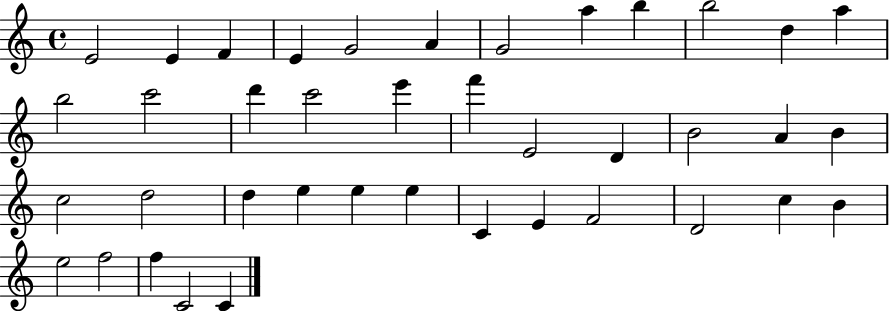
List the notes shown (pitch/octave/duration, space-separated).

E4/h E4/q F4/q E4/q G4/h A4/q G4/h A5/q B5/q B5/h D5/q A5/q B5/h C6/h D6/q C6/h E6/q F6/q E4/h D4/q B4/h A4/q B4/q C5/h D5/h D5/q E5/q E5/q E5/q C4/q E4/q F4/h D4/h C5/q B4/q E5/h F5/h F5/q C4/h C4/q